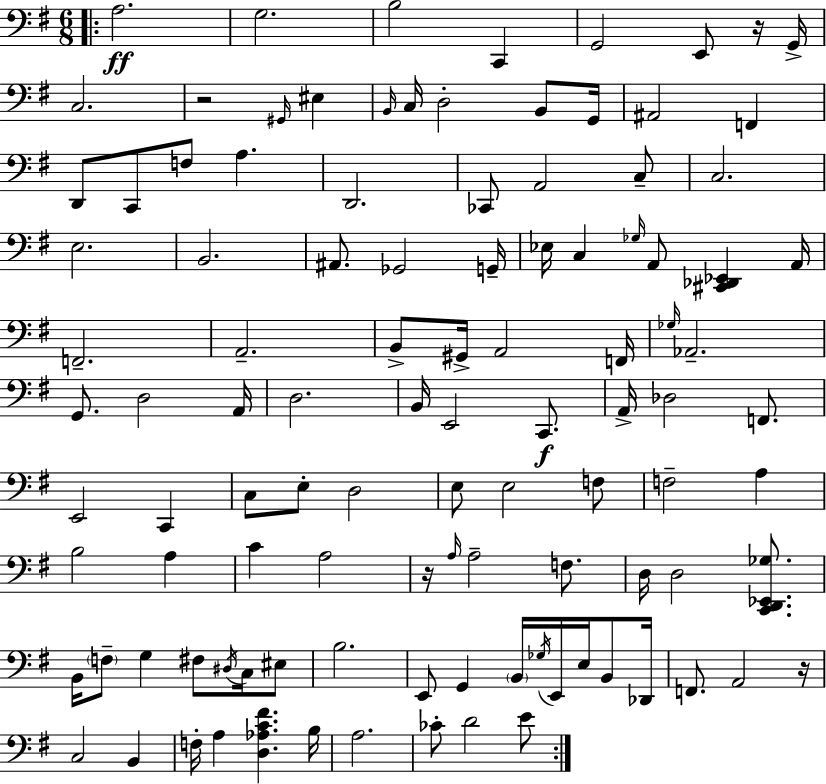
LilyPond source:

{
  \clef bass
  \numericTimeSignature
  \time 6/8
  \key e \minor
  \repeat volta 2 { \bar ".|:" a2.\ff | g2. | b2 c,4 | g,2 e,8 r16 g,16-> | \break c2. | r2 \grace { gis,16 } eis4 | \grace { b,16 } c16 d2-. b,8 g,16 | ais,2 f,4 | \break d,8 c,8 f8 a4. | d,2. | ces,8 a,2 c8-- | c2. | \break e2. | b,2. | ais,8. ges,2 g,16-- | ees16 c4 \grace { ges16 } a,8 <cis, des, ees,>4 a,16 | \break f,2.-- | a,2.-- | b,8-> gis,16-> a,2 f,16 | \grace { ges16 } aes,2.-- | \break g,8. d2 a,16 | d2. | b,16 e,2 c,8.\f | a,16-> des2 f,8. | \break e,2 c,4 | c8 e8-. d2 | e8 e2 f8 | f2-- a4 | \break b2 a4 | c'4 a2 | r16 \grace { a16 } a2-- f8. | d16 d2 <c, d, ees, ges>8. | \break b,16 \parenthesize f8-- g4 fis8 \acciaccatura { dis16 } c16 eis8 | b2. | e,8 g,4 \parenthesize b,16 \acciaccatura { ges16 } e,16 e16 b,8 des,16 | f,8. a,2 r16 | \break c2 b,4 | f16-. a4 <d aes c' fis'>4. b16 | a2. | ces'8-. d'2 e'8 | \break }
}